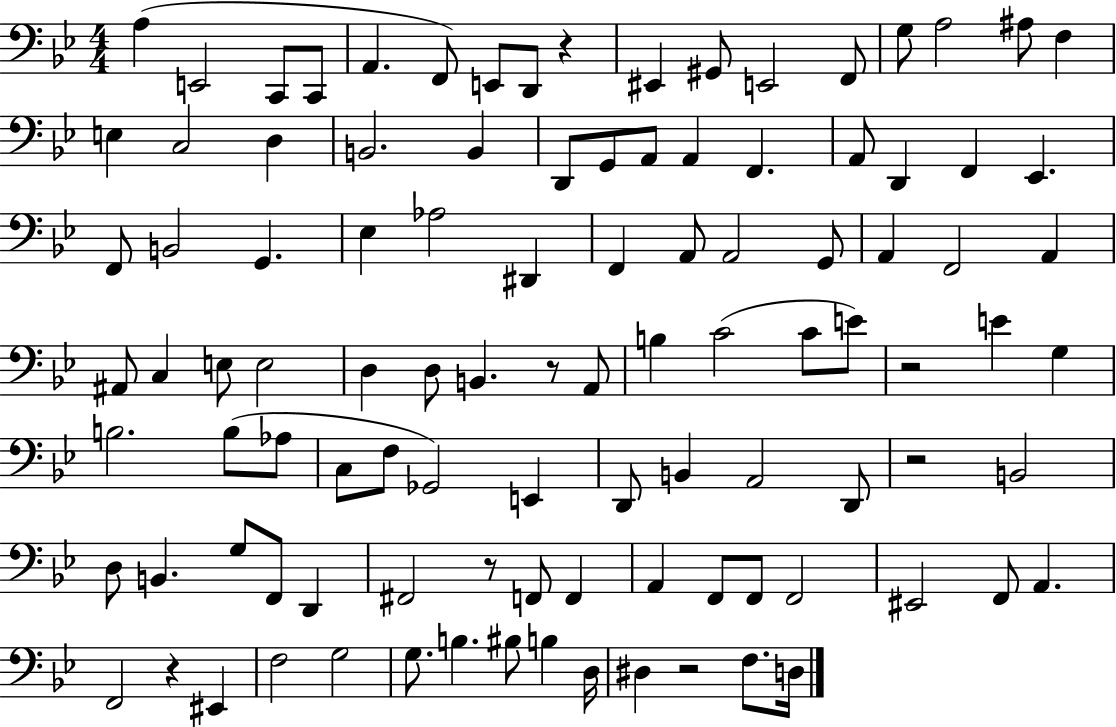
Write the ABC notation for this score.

X:1
T:
M:4/4
L:1/8
K:Bb clef=bass
(A,2 =E,,4 C,, C,, | A,,3 F,,) =E,, D,, z2 | ^E,,2 ^G,, =E,,4 F,, | G, A,4 ^A, F,2 |
=E,2 C,4 D,2 | =B,,6 =B,,2 | D,, G,, A,, A,,2 F,,3 | A,, D,,2 F,,2 E,,3 |
F,, =B,,4 G,,3 | E,2 _A,4 ^D,,2 | F,,2 A,, A,,4 G,, | A,,2 F,,4 A,,2 |
^A,, C,2 =E, =E,4 | D,2 D, =B,,3 z A,, | =B,2 (C4 C =E) | z4 =E2 G,2 |
=B,6 (=B, _A, | C, F, _G,,4) =E,,2 | D,, =B,,2 A,,4 D,, | z4 =B,,4 |
D, =B,,3 G, F,, D,,2 | ^F,,4 z =F,, =F,,2 | A,,2 F,, F,, F,,4 | ^E,,4 F,, A,,3 |
F,,4 z2 ^E,,2 | F,4 G,4 | G,3/2 =B,3 ^B, =B,2 D,/2 | ^D,2 z4 F,3/2 =D,/2 |]